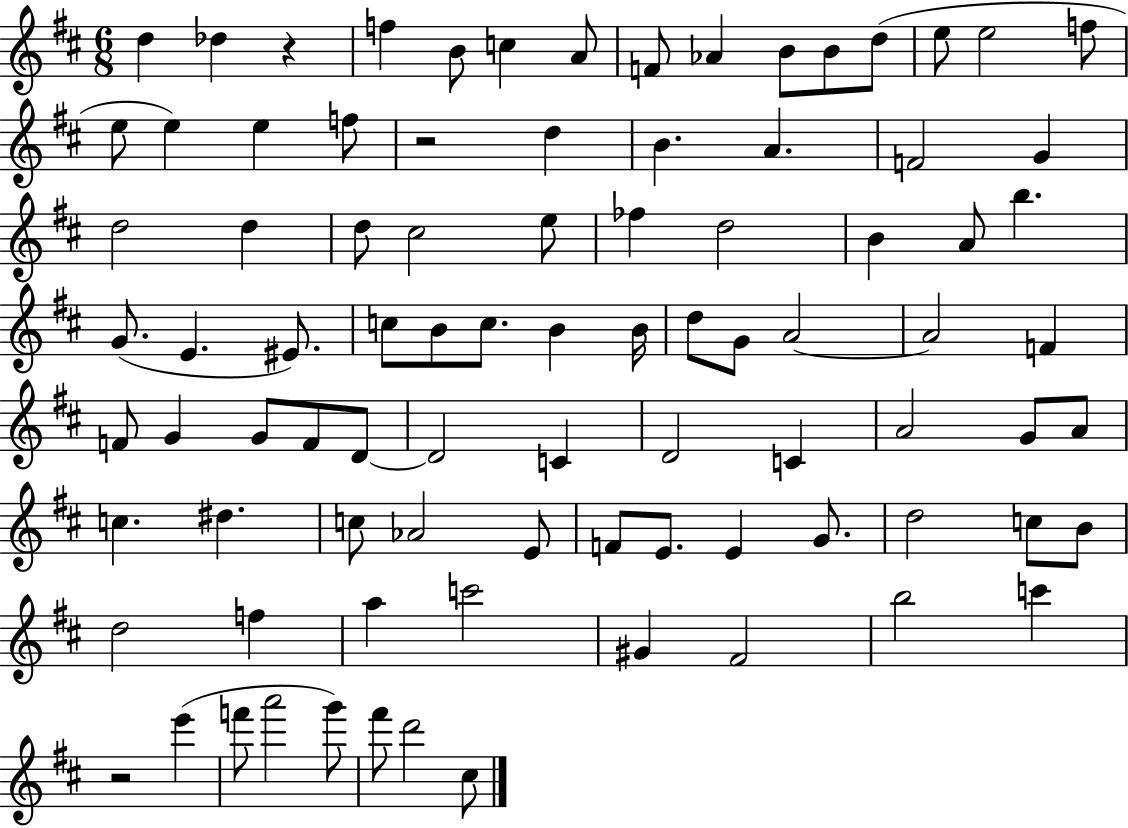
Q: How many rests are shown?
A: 3